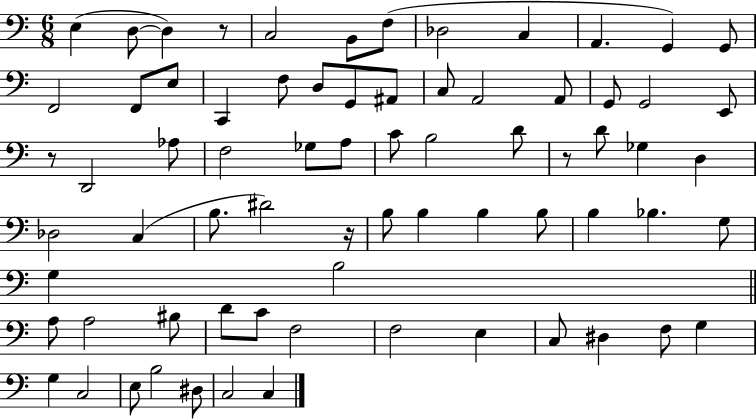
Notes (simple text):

E3/q D3/e D3/q R/e C3/h B2/e F3/e Db3/h C3/q A2/q. G2/q G2/e F2/h F2/e E3/e C2/q F3/e D3/e G2/e A#2/e C3/e A2/h A2/e G2/e G2/h E2/e R/e D2/h Ab3/e F3/h Gb3/e A3/e C4/e B3/h D4/e R/e D4/e Gb3/q D3/q Db3/h C3/q B3/e. D#4/h R/s B3/e B3/q B3/q B3/e B3/q Bb3/q. G3/e G3/q B3/h A3/e A3/h B#3/e D4/e C4/e F3/h F3/h E3/q C3/e D#3/q F3/e G3/q G3/q C3/h E3/e B3/h D#3/e C3/h C3/q